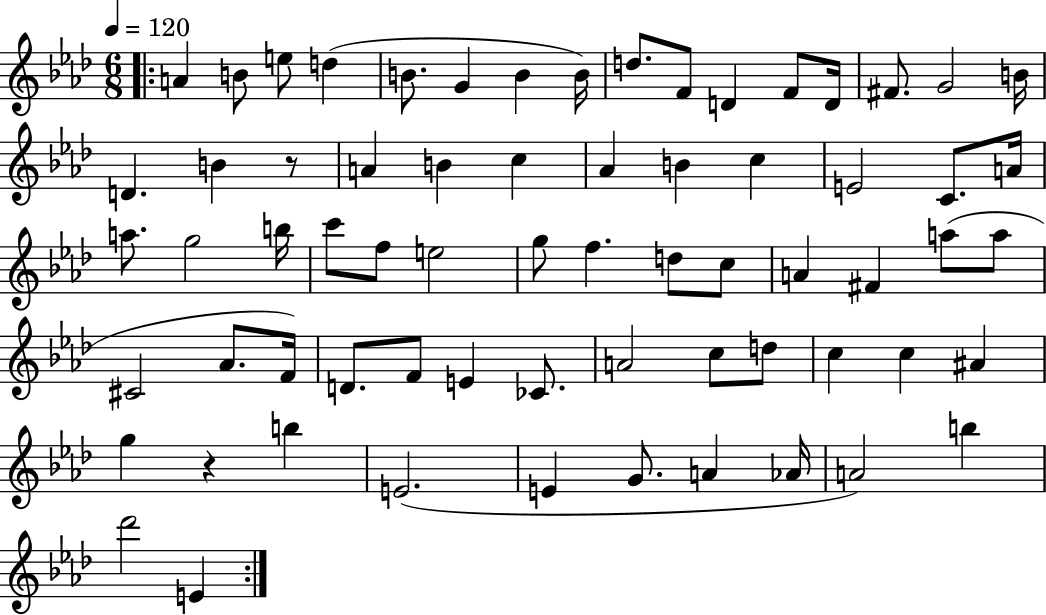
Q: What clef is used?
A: treble